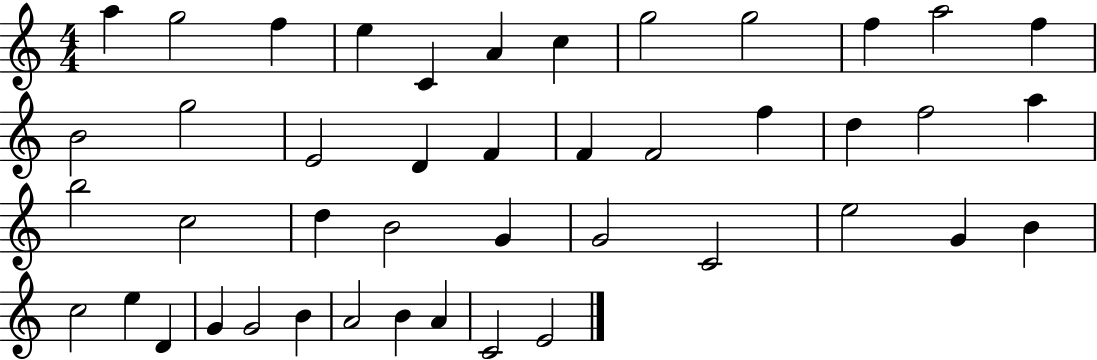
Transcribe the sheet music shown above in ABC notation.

X:1
T:
M:4/4
L:1/8
K:C
a2 g4 f2 | e2 C2 A2 c2 | g4 g4 | f2 a4 f2 |
B4 g4 | E4 D2 F2 | F2 F4 f2 | d2 f4 a2 |
b4 c4 | d2 B4 G2 | G4 C4 | e4 G2 B2 |
c4 e2 D2 | G2 G4 B2 | A4 B2 A2 | C4 E4 |]